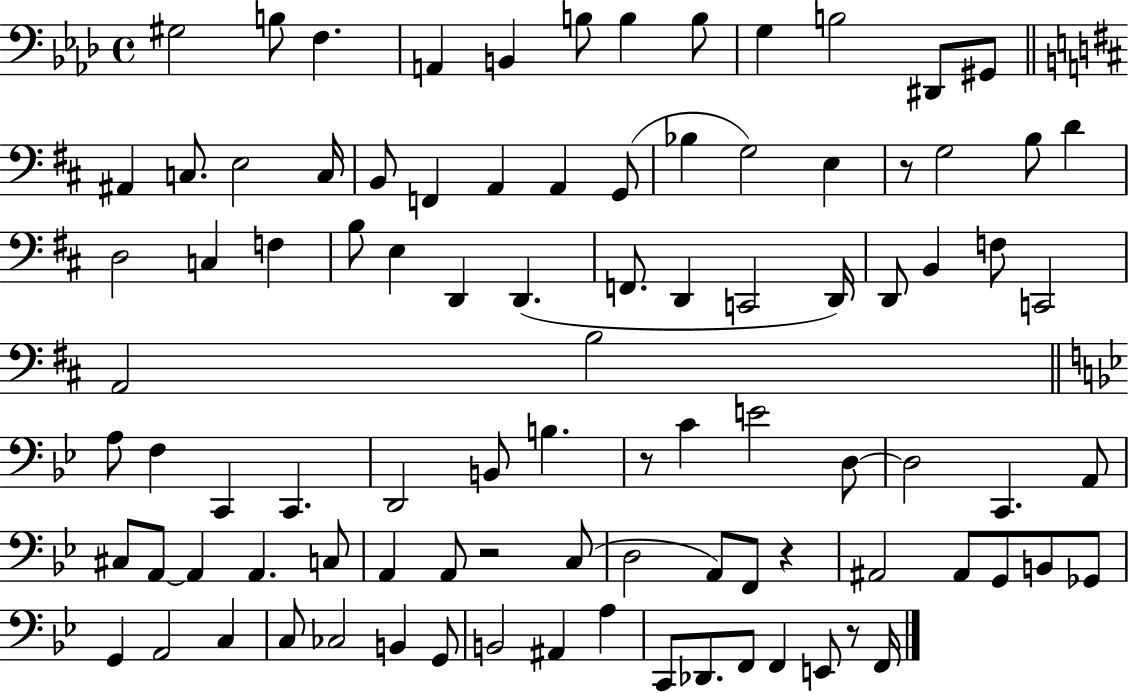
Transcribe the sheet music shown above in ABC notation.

X:1
T:
M:C
L:1/8
K:Ab clef=bass
^G,4 =B, F,3 | =A,,2 =B,,2 =B, =B,2 =B, | G,2 =B,4 ^D,, ^G,, ||
K:Bm clef=bass
^A,,2 =C,3/2 E,4 =C,/2 | B,, =F,,2 A,,2 A,,2 (G,, | _B,2 G,4) E,2 | z G,4 B, D2 |
D,4 =C,2 =F,2 | B, E,2 D,,2 (D,,3 | =F,,3/2 D,,2 =C,,4 D,,/2) | D,, B,,2 =F, =C,,4 |
A,,4 B,4 ||
K:Bb clef=bass
A, F,2 C,,2 C,,3 | D,,4 =B,, =B,3 | z C2 =E4 D,- | D,4 C,,3 A,, |
^C, A,,- A,,2 A,,3 =C, | A,,2 A,, z4 (C, | D,4 A,,) F,, z2 | ^A,,4 ^A,, G,, =B,, _G,, |
G,,2 A,,4 C,2 | C, _C,4 =B,,2 G,, | =B,,4 ^A,,2 =A,2 | C,, _D,,3/2 F,, F,,2 =E,, z F,,/2 |]